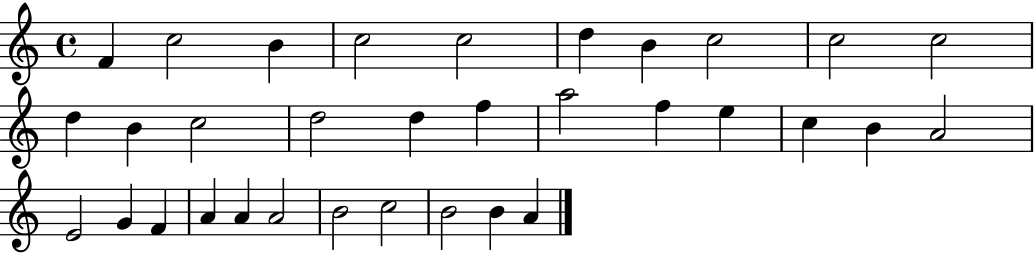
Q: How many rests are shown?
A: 0